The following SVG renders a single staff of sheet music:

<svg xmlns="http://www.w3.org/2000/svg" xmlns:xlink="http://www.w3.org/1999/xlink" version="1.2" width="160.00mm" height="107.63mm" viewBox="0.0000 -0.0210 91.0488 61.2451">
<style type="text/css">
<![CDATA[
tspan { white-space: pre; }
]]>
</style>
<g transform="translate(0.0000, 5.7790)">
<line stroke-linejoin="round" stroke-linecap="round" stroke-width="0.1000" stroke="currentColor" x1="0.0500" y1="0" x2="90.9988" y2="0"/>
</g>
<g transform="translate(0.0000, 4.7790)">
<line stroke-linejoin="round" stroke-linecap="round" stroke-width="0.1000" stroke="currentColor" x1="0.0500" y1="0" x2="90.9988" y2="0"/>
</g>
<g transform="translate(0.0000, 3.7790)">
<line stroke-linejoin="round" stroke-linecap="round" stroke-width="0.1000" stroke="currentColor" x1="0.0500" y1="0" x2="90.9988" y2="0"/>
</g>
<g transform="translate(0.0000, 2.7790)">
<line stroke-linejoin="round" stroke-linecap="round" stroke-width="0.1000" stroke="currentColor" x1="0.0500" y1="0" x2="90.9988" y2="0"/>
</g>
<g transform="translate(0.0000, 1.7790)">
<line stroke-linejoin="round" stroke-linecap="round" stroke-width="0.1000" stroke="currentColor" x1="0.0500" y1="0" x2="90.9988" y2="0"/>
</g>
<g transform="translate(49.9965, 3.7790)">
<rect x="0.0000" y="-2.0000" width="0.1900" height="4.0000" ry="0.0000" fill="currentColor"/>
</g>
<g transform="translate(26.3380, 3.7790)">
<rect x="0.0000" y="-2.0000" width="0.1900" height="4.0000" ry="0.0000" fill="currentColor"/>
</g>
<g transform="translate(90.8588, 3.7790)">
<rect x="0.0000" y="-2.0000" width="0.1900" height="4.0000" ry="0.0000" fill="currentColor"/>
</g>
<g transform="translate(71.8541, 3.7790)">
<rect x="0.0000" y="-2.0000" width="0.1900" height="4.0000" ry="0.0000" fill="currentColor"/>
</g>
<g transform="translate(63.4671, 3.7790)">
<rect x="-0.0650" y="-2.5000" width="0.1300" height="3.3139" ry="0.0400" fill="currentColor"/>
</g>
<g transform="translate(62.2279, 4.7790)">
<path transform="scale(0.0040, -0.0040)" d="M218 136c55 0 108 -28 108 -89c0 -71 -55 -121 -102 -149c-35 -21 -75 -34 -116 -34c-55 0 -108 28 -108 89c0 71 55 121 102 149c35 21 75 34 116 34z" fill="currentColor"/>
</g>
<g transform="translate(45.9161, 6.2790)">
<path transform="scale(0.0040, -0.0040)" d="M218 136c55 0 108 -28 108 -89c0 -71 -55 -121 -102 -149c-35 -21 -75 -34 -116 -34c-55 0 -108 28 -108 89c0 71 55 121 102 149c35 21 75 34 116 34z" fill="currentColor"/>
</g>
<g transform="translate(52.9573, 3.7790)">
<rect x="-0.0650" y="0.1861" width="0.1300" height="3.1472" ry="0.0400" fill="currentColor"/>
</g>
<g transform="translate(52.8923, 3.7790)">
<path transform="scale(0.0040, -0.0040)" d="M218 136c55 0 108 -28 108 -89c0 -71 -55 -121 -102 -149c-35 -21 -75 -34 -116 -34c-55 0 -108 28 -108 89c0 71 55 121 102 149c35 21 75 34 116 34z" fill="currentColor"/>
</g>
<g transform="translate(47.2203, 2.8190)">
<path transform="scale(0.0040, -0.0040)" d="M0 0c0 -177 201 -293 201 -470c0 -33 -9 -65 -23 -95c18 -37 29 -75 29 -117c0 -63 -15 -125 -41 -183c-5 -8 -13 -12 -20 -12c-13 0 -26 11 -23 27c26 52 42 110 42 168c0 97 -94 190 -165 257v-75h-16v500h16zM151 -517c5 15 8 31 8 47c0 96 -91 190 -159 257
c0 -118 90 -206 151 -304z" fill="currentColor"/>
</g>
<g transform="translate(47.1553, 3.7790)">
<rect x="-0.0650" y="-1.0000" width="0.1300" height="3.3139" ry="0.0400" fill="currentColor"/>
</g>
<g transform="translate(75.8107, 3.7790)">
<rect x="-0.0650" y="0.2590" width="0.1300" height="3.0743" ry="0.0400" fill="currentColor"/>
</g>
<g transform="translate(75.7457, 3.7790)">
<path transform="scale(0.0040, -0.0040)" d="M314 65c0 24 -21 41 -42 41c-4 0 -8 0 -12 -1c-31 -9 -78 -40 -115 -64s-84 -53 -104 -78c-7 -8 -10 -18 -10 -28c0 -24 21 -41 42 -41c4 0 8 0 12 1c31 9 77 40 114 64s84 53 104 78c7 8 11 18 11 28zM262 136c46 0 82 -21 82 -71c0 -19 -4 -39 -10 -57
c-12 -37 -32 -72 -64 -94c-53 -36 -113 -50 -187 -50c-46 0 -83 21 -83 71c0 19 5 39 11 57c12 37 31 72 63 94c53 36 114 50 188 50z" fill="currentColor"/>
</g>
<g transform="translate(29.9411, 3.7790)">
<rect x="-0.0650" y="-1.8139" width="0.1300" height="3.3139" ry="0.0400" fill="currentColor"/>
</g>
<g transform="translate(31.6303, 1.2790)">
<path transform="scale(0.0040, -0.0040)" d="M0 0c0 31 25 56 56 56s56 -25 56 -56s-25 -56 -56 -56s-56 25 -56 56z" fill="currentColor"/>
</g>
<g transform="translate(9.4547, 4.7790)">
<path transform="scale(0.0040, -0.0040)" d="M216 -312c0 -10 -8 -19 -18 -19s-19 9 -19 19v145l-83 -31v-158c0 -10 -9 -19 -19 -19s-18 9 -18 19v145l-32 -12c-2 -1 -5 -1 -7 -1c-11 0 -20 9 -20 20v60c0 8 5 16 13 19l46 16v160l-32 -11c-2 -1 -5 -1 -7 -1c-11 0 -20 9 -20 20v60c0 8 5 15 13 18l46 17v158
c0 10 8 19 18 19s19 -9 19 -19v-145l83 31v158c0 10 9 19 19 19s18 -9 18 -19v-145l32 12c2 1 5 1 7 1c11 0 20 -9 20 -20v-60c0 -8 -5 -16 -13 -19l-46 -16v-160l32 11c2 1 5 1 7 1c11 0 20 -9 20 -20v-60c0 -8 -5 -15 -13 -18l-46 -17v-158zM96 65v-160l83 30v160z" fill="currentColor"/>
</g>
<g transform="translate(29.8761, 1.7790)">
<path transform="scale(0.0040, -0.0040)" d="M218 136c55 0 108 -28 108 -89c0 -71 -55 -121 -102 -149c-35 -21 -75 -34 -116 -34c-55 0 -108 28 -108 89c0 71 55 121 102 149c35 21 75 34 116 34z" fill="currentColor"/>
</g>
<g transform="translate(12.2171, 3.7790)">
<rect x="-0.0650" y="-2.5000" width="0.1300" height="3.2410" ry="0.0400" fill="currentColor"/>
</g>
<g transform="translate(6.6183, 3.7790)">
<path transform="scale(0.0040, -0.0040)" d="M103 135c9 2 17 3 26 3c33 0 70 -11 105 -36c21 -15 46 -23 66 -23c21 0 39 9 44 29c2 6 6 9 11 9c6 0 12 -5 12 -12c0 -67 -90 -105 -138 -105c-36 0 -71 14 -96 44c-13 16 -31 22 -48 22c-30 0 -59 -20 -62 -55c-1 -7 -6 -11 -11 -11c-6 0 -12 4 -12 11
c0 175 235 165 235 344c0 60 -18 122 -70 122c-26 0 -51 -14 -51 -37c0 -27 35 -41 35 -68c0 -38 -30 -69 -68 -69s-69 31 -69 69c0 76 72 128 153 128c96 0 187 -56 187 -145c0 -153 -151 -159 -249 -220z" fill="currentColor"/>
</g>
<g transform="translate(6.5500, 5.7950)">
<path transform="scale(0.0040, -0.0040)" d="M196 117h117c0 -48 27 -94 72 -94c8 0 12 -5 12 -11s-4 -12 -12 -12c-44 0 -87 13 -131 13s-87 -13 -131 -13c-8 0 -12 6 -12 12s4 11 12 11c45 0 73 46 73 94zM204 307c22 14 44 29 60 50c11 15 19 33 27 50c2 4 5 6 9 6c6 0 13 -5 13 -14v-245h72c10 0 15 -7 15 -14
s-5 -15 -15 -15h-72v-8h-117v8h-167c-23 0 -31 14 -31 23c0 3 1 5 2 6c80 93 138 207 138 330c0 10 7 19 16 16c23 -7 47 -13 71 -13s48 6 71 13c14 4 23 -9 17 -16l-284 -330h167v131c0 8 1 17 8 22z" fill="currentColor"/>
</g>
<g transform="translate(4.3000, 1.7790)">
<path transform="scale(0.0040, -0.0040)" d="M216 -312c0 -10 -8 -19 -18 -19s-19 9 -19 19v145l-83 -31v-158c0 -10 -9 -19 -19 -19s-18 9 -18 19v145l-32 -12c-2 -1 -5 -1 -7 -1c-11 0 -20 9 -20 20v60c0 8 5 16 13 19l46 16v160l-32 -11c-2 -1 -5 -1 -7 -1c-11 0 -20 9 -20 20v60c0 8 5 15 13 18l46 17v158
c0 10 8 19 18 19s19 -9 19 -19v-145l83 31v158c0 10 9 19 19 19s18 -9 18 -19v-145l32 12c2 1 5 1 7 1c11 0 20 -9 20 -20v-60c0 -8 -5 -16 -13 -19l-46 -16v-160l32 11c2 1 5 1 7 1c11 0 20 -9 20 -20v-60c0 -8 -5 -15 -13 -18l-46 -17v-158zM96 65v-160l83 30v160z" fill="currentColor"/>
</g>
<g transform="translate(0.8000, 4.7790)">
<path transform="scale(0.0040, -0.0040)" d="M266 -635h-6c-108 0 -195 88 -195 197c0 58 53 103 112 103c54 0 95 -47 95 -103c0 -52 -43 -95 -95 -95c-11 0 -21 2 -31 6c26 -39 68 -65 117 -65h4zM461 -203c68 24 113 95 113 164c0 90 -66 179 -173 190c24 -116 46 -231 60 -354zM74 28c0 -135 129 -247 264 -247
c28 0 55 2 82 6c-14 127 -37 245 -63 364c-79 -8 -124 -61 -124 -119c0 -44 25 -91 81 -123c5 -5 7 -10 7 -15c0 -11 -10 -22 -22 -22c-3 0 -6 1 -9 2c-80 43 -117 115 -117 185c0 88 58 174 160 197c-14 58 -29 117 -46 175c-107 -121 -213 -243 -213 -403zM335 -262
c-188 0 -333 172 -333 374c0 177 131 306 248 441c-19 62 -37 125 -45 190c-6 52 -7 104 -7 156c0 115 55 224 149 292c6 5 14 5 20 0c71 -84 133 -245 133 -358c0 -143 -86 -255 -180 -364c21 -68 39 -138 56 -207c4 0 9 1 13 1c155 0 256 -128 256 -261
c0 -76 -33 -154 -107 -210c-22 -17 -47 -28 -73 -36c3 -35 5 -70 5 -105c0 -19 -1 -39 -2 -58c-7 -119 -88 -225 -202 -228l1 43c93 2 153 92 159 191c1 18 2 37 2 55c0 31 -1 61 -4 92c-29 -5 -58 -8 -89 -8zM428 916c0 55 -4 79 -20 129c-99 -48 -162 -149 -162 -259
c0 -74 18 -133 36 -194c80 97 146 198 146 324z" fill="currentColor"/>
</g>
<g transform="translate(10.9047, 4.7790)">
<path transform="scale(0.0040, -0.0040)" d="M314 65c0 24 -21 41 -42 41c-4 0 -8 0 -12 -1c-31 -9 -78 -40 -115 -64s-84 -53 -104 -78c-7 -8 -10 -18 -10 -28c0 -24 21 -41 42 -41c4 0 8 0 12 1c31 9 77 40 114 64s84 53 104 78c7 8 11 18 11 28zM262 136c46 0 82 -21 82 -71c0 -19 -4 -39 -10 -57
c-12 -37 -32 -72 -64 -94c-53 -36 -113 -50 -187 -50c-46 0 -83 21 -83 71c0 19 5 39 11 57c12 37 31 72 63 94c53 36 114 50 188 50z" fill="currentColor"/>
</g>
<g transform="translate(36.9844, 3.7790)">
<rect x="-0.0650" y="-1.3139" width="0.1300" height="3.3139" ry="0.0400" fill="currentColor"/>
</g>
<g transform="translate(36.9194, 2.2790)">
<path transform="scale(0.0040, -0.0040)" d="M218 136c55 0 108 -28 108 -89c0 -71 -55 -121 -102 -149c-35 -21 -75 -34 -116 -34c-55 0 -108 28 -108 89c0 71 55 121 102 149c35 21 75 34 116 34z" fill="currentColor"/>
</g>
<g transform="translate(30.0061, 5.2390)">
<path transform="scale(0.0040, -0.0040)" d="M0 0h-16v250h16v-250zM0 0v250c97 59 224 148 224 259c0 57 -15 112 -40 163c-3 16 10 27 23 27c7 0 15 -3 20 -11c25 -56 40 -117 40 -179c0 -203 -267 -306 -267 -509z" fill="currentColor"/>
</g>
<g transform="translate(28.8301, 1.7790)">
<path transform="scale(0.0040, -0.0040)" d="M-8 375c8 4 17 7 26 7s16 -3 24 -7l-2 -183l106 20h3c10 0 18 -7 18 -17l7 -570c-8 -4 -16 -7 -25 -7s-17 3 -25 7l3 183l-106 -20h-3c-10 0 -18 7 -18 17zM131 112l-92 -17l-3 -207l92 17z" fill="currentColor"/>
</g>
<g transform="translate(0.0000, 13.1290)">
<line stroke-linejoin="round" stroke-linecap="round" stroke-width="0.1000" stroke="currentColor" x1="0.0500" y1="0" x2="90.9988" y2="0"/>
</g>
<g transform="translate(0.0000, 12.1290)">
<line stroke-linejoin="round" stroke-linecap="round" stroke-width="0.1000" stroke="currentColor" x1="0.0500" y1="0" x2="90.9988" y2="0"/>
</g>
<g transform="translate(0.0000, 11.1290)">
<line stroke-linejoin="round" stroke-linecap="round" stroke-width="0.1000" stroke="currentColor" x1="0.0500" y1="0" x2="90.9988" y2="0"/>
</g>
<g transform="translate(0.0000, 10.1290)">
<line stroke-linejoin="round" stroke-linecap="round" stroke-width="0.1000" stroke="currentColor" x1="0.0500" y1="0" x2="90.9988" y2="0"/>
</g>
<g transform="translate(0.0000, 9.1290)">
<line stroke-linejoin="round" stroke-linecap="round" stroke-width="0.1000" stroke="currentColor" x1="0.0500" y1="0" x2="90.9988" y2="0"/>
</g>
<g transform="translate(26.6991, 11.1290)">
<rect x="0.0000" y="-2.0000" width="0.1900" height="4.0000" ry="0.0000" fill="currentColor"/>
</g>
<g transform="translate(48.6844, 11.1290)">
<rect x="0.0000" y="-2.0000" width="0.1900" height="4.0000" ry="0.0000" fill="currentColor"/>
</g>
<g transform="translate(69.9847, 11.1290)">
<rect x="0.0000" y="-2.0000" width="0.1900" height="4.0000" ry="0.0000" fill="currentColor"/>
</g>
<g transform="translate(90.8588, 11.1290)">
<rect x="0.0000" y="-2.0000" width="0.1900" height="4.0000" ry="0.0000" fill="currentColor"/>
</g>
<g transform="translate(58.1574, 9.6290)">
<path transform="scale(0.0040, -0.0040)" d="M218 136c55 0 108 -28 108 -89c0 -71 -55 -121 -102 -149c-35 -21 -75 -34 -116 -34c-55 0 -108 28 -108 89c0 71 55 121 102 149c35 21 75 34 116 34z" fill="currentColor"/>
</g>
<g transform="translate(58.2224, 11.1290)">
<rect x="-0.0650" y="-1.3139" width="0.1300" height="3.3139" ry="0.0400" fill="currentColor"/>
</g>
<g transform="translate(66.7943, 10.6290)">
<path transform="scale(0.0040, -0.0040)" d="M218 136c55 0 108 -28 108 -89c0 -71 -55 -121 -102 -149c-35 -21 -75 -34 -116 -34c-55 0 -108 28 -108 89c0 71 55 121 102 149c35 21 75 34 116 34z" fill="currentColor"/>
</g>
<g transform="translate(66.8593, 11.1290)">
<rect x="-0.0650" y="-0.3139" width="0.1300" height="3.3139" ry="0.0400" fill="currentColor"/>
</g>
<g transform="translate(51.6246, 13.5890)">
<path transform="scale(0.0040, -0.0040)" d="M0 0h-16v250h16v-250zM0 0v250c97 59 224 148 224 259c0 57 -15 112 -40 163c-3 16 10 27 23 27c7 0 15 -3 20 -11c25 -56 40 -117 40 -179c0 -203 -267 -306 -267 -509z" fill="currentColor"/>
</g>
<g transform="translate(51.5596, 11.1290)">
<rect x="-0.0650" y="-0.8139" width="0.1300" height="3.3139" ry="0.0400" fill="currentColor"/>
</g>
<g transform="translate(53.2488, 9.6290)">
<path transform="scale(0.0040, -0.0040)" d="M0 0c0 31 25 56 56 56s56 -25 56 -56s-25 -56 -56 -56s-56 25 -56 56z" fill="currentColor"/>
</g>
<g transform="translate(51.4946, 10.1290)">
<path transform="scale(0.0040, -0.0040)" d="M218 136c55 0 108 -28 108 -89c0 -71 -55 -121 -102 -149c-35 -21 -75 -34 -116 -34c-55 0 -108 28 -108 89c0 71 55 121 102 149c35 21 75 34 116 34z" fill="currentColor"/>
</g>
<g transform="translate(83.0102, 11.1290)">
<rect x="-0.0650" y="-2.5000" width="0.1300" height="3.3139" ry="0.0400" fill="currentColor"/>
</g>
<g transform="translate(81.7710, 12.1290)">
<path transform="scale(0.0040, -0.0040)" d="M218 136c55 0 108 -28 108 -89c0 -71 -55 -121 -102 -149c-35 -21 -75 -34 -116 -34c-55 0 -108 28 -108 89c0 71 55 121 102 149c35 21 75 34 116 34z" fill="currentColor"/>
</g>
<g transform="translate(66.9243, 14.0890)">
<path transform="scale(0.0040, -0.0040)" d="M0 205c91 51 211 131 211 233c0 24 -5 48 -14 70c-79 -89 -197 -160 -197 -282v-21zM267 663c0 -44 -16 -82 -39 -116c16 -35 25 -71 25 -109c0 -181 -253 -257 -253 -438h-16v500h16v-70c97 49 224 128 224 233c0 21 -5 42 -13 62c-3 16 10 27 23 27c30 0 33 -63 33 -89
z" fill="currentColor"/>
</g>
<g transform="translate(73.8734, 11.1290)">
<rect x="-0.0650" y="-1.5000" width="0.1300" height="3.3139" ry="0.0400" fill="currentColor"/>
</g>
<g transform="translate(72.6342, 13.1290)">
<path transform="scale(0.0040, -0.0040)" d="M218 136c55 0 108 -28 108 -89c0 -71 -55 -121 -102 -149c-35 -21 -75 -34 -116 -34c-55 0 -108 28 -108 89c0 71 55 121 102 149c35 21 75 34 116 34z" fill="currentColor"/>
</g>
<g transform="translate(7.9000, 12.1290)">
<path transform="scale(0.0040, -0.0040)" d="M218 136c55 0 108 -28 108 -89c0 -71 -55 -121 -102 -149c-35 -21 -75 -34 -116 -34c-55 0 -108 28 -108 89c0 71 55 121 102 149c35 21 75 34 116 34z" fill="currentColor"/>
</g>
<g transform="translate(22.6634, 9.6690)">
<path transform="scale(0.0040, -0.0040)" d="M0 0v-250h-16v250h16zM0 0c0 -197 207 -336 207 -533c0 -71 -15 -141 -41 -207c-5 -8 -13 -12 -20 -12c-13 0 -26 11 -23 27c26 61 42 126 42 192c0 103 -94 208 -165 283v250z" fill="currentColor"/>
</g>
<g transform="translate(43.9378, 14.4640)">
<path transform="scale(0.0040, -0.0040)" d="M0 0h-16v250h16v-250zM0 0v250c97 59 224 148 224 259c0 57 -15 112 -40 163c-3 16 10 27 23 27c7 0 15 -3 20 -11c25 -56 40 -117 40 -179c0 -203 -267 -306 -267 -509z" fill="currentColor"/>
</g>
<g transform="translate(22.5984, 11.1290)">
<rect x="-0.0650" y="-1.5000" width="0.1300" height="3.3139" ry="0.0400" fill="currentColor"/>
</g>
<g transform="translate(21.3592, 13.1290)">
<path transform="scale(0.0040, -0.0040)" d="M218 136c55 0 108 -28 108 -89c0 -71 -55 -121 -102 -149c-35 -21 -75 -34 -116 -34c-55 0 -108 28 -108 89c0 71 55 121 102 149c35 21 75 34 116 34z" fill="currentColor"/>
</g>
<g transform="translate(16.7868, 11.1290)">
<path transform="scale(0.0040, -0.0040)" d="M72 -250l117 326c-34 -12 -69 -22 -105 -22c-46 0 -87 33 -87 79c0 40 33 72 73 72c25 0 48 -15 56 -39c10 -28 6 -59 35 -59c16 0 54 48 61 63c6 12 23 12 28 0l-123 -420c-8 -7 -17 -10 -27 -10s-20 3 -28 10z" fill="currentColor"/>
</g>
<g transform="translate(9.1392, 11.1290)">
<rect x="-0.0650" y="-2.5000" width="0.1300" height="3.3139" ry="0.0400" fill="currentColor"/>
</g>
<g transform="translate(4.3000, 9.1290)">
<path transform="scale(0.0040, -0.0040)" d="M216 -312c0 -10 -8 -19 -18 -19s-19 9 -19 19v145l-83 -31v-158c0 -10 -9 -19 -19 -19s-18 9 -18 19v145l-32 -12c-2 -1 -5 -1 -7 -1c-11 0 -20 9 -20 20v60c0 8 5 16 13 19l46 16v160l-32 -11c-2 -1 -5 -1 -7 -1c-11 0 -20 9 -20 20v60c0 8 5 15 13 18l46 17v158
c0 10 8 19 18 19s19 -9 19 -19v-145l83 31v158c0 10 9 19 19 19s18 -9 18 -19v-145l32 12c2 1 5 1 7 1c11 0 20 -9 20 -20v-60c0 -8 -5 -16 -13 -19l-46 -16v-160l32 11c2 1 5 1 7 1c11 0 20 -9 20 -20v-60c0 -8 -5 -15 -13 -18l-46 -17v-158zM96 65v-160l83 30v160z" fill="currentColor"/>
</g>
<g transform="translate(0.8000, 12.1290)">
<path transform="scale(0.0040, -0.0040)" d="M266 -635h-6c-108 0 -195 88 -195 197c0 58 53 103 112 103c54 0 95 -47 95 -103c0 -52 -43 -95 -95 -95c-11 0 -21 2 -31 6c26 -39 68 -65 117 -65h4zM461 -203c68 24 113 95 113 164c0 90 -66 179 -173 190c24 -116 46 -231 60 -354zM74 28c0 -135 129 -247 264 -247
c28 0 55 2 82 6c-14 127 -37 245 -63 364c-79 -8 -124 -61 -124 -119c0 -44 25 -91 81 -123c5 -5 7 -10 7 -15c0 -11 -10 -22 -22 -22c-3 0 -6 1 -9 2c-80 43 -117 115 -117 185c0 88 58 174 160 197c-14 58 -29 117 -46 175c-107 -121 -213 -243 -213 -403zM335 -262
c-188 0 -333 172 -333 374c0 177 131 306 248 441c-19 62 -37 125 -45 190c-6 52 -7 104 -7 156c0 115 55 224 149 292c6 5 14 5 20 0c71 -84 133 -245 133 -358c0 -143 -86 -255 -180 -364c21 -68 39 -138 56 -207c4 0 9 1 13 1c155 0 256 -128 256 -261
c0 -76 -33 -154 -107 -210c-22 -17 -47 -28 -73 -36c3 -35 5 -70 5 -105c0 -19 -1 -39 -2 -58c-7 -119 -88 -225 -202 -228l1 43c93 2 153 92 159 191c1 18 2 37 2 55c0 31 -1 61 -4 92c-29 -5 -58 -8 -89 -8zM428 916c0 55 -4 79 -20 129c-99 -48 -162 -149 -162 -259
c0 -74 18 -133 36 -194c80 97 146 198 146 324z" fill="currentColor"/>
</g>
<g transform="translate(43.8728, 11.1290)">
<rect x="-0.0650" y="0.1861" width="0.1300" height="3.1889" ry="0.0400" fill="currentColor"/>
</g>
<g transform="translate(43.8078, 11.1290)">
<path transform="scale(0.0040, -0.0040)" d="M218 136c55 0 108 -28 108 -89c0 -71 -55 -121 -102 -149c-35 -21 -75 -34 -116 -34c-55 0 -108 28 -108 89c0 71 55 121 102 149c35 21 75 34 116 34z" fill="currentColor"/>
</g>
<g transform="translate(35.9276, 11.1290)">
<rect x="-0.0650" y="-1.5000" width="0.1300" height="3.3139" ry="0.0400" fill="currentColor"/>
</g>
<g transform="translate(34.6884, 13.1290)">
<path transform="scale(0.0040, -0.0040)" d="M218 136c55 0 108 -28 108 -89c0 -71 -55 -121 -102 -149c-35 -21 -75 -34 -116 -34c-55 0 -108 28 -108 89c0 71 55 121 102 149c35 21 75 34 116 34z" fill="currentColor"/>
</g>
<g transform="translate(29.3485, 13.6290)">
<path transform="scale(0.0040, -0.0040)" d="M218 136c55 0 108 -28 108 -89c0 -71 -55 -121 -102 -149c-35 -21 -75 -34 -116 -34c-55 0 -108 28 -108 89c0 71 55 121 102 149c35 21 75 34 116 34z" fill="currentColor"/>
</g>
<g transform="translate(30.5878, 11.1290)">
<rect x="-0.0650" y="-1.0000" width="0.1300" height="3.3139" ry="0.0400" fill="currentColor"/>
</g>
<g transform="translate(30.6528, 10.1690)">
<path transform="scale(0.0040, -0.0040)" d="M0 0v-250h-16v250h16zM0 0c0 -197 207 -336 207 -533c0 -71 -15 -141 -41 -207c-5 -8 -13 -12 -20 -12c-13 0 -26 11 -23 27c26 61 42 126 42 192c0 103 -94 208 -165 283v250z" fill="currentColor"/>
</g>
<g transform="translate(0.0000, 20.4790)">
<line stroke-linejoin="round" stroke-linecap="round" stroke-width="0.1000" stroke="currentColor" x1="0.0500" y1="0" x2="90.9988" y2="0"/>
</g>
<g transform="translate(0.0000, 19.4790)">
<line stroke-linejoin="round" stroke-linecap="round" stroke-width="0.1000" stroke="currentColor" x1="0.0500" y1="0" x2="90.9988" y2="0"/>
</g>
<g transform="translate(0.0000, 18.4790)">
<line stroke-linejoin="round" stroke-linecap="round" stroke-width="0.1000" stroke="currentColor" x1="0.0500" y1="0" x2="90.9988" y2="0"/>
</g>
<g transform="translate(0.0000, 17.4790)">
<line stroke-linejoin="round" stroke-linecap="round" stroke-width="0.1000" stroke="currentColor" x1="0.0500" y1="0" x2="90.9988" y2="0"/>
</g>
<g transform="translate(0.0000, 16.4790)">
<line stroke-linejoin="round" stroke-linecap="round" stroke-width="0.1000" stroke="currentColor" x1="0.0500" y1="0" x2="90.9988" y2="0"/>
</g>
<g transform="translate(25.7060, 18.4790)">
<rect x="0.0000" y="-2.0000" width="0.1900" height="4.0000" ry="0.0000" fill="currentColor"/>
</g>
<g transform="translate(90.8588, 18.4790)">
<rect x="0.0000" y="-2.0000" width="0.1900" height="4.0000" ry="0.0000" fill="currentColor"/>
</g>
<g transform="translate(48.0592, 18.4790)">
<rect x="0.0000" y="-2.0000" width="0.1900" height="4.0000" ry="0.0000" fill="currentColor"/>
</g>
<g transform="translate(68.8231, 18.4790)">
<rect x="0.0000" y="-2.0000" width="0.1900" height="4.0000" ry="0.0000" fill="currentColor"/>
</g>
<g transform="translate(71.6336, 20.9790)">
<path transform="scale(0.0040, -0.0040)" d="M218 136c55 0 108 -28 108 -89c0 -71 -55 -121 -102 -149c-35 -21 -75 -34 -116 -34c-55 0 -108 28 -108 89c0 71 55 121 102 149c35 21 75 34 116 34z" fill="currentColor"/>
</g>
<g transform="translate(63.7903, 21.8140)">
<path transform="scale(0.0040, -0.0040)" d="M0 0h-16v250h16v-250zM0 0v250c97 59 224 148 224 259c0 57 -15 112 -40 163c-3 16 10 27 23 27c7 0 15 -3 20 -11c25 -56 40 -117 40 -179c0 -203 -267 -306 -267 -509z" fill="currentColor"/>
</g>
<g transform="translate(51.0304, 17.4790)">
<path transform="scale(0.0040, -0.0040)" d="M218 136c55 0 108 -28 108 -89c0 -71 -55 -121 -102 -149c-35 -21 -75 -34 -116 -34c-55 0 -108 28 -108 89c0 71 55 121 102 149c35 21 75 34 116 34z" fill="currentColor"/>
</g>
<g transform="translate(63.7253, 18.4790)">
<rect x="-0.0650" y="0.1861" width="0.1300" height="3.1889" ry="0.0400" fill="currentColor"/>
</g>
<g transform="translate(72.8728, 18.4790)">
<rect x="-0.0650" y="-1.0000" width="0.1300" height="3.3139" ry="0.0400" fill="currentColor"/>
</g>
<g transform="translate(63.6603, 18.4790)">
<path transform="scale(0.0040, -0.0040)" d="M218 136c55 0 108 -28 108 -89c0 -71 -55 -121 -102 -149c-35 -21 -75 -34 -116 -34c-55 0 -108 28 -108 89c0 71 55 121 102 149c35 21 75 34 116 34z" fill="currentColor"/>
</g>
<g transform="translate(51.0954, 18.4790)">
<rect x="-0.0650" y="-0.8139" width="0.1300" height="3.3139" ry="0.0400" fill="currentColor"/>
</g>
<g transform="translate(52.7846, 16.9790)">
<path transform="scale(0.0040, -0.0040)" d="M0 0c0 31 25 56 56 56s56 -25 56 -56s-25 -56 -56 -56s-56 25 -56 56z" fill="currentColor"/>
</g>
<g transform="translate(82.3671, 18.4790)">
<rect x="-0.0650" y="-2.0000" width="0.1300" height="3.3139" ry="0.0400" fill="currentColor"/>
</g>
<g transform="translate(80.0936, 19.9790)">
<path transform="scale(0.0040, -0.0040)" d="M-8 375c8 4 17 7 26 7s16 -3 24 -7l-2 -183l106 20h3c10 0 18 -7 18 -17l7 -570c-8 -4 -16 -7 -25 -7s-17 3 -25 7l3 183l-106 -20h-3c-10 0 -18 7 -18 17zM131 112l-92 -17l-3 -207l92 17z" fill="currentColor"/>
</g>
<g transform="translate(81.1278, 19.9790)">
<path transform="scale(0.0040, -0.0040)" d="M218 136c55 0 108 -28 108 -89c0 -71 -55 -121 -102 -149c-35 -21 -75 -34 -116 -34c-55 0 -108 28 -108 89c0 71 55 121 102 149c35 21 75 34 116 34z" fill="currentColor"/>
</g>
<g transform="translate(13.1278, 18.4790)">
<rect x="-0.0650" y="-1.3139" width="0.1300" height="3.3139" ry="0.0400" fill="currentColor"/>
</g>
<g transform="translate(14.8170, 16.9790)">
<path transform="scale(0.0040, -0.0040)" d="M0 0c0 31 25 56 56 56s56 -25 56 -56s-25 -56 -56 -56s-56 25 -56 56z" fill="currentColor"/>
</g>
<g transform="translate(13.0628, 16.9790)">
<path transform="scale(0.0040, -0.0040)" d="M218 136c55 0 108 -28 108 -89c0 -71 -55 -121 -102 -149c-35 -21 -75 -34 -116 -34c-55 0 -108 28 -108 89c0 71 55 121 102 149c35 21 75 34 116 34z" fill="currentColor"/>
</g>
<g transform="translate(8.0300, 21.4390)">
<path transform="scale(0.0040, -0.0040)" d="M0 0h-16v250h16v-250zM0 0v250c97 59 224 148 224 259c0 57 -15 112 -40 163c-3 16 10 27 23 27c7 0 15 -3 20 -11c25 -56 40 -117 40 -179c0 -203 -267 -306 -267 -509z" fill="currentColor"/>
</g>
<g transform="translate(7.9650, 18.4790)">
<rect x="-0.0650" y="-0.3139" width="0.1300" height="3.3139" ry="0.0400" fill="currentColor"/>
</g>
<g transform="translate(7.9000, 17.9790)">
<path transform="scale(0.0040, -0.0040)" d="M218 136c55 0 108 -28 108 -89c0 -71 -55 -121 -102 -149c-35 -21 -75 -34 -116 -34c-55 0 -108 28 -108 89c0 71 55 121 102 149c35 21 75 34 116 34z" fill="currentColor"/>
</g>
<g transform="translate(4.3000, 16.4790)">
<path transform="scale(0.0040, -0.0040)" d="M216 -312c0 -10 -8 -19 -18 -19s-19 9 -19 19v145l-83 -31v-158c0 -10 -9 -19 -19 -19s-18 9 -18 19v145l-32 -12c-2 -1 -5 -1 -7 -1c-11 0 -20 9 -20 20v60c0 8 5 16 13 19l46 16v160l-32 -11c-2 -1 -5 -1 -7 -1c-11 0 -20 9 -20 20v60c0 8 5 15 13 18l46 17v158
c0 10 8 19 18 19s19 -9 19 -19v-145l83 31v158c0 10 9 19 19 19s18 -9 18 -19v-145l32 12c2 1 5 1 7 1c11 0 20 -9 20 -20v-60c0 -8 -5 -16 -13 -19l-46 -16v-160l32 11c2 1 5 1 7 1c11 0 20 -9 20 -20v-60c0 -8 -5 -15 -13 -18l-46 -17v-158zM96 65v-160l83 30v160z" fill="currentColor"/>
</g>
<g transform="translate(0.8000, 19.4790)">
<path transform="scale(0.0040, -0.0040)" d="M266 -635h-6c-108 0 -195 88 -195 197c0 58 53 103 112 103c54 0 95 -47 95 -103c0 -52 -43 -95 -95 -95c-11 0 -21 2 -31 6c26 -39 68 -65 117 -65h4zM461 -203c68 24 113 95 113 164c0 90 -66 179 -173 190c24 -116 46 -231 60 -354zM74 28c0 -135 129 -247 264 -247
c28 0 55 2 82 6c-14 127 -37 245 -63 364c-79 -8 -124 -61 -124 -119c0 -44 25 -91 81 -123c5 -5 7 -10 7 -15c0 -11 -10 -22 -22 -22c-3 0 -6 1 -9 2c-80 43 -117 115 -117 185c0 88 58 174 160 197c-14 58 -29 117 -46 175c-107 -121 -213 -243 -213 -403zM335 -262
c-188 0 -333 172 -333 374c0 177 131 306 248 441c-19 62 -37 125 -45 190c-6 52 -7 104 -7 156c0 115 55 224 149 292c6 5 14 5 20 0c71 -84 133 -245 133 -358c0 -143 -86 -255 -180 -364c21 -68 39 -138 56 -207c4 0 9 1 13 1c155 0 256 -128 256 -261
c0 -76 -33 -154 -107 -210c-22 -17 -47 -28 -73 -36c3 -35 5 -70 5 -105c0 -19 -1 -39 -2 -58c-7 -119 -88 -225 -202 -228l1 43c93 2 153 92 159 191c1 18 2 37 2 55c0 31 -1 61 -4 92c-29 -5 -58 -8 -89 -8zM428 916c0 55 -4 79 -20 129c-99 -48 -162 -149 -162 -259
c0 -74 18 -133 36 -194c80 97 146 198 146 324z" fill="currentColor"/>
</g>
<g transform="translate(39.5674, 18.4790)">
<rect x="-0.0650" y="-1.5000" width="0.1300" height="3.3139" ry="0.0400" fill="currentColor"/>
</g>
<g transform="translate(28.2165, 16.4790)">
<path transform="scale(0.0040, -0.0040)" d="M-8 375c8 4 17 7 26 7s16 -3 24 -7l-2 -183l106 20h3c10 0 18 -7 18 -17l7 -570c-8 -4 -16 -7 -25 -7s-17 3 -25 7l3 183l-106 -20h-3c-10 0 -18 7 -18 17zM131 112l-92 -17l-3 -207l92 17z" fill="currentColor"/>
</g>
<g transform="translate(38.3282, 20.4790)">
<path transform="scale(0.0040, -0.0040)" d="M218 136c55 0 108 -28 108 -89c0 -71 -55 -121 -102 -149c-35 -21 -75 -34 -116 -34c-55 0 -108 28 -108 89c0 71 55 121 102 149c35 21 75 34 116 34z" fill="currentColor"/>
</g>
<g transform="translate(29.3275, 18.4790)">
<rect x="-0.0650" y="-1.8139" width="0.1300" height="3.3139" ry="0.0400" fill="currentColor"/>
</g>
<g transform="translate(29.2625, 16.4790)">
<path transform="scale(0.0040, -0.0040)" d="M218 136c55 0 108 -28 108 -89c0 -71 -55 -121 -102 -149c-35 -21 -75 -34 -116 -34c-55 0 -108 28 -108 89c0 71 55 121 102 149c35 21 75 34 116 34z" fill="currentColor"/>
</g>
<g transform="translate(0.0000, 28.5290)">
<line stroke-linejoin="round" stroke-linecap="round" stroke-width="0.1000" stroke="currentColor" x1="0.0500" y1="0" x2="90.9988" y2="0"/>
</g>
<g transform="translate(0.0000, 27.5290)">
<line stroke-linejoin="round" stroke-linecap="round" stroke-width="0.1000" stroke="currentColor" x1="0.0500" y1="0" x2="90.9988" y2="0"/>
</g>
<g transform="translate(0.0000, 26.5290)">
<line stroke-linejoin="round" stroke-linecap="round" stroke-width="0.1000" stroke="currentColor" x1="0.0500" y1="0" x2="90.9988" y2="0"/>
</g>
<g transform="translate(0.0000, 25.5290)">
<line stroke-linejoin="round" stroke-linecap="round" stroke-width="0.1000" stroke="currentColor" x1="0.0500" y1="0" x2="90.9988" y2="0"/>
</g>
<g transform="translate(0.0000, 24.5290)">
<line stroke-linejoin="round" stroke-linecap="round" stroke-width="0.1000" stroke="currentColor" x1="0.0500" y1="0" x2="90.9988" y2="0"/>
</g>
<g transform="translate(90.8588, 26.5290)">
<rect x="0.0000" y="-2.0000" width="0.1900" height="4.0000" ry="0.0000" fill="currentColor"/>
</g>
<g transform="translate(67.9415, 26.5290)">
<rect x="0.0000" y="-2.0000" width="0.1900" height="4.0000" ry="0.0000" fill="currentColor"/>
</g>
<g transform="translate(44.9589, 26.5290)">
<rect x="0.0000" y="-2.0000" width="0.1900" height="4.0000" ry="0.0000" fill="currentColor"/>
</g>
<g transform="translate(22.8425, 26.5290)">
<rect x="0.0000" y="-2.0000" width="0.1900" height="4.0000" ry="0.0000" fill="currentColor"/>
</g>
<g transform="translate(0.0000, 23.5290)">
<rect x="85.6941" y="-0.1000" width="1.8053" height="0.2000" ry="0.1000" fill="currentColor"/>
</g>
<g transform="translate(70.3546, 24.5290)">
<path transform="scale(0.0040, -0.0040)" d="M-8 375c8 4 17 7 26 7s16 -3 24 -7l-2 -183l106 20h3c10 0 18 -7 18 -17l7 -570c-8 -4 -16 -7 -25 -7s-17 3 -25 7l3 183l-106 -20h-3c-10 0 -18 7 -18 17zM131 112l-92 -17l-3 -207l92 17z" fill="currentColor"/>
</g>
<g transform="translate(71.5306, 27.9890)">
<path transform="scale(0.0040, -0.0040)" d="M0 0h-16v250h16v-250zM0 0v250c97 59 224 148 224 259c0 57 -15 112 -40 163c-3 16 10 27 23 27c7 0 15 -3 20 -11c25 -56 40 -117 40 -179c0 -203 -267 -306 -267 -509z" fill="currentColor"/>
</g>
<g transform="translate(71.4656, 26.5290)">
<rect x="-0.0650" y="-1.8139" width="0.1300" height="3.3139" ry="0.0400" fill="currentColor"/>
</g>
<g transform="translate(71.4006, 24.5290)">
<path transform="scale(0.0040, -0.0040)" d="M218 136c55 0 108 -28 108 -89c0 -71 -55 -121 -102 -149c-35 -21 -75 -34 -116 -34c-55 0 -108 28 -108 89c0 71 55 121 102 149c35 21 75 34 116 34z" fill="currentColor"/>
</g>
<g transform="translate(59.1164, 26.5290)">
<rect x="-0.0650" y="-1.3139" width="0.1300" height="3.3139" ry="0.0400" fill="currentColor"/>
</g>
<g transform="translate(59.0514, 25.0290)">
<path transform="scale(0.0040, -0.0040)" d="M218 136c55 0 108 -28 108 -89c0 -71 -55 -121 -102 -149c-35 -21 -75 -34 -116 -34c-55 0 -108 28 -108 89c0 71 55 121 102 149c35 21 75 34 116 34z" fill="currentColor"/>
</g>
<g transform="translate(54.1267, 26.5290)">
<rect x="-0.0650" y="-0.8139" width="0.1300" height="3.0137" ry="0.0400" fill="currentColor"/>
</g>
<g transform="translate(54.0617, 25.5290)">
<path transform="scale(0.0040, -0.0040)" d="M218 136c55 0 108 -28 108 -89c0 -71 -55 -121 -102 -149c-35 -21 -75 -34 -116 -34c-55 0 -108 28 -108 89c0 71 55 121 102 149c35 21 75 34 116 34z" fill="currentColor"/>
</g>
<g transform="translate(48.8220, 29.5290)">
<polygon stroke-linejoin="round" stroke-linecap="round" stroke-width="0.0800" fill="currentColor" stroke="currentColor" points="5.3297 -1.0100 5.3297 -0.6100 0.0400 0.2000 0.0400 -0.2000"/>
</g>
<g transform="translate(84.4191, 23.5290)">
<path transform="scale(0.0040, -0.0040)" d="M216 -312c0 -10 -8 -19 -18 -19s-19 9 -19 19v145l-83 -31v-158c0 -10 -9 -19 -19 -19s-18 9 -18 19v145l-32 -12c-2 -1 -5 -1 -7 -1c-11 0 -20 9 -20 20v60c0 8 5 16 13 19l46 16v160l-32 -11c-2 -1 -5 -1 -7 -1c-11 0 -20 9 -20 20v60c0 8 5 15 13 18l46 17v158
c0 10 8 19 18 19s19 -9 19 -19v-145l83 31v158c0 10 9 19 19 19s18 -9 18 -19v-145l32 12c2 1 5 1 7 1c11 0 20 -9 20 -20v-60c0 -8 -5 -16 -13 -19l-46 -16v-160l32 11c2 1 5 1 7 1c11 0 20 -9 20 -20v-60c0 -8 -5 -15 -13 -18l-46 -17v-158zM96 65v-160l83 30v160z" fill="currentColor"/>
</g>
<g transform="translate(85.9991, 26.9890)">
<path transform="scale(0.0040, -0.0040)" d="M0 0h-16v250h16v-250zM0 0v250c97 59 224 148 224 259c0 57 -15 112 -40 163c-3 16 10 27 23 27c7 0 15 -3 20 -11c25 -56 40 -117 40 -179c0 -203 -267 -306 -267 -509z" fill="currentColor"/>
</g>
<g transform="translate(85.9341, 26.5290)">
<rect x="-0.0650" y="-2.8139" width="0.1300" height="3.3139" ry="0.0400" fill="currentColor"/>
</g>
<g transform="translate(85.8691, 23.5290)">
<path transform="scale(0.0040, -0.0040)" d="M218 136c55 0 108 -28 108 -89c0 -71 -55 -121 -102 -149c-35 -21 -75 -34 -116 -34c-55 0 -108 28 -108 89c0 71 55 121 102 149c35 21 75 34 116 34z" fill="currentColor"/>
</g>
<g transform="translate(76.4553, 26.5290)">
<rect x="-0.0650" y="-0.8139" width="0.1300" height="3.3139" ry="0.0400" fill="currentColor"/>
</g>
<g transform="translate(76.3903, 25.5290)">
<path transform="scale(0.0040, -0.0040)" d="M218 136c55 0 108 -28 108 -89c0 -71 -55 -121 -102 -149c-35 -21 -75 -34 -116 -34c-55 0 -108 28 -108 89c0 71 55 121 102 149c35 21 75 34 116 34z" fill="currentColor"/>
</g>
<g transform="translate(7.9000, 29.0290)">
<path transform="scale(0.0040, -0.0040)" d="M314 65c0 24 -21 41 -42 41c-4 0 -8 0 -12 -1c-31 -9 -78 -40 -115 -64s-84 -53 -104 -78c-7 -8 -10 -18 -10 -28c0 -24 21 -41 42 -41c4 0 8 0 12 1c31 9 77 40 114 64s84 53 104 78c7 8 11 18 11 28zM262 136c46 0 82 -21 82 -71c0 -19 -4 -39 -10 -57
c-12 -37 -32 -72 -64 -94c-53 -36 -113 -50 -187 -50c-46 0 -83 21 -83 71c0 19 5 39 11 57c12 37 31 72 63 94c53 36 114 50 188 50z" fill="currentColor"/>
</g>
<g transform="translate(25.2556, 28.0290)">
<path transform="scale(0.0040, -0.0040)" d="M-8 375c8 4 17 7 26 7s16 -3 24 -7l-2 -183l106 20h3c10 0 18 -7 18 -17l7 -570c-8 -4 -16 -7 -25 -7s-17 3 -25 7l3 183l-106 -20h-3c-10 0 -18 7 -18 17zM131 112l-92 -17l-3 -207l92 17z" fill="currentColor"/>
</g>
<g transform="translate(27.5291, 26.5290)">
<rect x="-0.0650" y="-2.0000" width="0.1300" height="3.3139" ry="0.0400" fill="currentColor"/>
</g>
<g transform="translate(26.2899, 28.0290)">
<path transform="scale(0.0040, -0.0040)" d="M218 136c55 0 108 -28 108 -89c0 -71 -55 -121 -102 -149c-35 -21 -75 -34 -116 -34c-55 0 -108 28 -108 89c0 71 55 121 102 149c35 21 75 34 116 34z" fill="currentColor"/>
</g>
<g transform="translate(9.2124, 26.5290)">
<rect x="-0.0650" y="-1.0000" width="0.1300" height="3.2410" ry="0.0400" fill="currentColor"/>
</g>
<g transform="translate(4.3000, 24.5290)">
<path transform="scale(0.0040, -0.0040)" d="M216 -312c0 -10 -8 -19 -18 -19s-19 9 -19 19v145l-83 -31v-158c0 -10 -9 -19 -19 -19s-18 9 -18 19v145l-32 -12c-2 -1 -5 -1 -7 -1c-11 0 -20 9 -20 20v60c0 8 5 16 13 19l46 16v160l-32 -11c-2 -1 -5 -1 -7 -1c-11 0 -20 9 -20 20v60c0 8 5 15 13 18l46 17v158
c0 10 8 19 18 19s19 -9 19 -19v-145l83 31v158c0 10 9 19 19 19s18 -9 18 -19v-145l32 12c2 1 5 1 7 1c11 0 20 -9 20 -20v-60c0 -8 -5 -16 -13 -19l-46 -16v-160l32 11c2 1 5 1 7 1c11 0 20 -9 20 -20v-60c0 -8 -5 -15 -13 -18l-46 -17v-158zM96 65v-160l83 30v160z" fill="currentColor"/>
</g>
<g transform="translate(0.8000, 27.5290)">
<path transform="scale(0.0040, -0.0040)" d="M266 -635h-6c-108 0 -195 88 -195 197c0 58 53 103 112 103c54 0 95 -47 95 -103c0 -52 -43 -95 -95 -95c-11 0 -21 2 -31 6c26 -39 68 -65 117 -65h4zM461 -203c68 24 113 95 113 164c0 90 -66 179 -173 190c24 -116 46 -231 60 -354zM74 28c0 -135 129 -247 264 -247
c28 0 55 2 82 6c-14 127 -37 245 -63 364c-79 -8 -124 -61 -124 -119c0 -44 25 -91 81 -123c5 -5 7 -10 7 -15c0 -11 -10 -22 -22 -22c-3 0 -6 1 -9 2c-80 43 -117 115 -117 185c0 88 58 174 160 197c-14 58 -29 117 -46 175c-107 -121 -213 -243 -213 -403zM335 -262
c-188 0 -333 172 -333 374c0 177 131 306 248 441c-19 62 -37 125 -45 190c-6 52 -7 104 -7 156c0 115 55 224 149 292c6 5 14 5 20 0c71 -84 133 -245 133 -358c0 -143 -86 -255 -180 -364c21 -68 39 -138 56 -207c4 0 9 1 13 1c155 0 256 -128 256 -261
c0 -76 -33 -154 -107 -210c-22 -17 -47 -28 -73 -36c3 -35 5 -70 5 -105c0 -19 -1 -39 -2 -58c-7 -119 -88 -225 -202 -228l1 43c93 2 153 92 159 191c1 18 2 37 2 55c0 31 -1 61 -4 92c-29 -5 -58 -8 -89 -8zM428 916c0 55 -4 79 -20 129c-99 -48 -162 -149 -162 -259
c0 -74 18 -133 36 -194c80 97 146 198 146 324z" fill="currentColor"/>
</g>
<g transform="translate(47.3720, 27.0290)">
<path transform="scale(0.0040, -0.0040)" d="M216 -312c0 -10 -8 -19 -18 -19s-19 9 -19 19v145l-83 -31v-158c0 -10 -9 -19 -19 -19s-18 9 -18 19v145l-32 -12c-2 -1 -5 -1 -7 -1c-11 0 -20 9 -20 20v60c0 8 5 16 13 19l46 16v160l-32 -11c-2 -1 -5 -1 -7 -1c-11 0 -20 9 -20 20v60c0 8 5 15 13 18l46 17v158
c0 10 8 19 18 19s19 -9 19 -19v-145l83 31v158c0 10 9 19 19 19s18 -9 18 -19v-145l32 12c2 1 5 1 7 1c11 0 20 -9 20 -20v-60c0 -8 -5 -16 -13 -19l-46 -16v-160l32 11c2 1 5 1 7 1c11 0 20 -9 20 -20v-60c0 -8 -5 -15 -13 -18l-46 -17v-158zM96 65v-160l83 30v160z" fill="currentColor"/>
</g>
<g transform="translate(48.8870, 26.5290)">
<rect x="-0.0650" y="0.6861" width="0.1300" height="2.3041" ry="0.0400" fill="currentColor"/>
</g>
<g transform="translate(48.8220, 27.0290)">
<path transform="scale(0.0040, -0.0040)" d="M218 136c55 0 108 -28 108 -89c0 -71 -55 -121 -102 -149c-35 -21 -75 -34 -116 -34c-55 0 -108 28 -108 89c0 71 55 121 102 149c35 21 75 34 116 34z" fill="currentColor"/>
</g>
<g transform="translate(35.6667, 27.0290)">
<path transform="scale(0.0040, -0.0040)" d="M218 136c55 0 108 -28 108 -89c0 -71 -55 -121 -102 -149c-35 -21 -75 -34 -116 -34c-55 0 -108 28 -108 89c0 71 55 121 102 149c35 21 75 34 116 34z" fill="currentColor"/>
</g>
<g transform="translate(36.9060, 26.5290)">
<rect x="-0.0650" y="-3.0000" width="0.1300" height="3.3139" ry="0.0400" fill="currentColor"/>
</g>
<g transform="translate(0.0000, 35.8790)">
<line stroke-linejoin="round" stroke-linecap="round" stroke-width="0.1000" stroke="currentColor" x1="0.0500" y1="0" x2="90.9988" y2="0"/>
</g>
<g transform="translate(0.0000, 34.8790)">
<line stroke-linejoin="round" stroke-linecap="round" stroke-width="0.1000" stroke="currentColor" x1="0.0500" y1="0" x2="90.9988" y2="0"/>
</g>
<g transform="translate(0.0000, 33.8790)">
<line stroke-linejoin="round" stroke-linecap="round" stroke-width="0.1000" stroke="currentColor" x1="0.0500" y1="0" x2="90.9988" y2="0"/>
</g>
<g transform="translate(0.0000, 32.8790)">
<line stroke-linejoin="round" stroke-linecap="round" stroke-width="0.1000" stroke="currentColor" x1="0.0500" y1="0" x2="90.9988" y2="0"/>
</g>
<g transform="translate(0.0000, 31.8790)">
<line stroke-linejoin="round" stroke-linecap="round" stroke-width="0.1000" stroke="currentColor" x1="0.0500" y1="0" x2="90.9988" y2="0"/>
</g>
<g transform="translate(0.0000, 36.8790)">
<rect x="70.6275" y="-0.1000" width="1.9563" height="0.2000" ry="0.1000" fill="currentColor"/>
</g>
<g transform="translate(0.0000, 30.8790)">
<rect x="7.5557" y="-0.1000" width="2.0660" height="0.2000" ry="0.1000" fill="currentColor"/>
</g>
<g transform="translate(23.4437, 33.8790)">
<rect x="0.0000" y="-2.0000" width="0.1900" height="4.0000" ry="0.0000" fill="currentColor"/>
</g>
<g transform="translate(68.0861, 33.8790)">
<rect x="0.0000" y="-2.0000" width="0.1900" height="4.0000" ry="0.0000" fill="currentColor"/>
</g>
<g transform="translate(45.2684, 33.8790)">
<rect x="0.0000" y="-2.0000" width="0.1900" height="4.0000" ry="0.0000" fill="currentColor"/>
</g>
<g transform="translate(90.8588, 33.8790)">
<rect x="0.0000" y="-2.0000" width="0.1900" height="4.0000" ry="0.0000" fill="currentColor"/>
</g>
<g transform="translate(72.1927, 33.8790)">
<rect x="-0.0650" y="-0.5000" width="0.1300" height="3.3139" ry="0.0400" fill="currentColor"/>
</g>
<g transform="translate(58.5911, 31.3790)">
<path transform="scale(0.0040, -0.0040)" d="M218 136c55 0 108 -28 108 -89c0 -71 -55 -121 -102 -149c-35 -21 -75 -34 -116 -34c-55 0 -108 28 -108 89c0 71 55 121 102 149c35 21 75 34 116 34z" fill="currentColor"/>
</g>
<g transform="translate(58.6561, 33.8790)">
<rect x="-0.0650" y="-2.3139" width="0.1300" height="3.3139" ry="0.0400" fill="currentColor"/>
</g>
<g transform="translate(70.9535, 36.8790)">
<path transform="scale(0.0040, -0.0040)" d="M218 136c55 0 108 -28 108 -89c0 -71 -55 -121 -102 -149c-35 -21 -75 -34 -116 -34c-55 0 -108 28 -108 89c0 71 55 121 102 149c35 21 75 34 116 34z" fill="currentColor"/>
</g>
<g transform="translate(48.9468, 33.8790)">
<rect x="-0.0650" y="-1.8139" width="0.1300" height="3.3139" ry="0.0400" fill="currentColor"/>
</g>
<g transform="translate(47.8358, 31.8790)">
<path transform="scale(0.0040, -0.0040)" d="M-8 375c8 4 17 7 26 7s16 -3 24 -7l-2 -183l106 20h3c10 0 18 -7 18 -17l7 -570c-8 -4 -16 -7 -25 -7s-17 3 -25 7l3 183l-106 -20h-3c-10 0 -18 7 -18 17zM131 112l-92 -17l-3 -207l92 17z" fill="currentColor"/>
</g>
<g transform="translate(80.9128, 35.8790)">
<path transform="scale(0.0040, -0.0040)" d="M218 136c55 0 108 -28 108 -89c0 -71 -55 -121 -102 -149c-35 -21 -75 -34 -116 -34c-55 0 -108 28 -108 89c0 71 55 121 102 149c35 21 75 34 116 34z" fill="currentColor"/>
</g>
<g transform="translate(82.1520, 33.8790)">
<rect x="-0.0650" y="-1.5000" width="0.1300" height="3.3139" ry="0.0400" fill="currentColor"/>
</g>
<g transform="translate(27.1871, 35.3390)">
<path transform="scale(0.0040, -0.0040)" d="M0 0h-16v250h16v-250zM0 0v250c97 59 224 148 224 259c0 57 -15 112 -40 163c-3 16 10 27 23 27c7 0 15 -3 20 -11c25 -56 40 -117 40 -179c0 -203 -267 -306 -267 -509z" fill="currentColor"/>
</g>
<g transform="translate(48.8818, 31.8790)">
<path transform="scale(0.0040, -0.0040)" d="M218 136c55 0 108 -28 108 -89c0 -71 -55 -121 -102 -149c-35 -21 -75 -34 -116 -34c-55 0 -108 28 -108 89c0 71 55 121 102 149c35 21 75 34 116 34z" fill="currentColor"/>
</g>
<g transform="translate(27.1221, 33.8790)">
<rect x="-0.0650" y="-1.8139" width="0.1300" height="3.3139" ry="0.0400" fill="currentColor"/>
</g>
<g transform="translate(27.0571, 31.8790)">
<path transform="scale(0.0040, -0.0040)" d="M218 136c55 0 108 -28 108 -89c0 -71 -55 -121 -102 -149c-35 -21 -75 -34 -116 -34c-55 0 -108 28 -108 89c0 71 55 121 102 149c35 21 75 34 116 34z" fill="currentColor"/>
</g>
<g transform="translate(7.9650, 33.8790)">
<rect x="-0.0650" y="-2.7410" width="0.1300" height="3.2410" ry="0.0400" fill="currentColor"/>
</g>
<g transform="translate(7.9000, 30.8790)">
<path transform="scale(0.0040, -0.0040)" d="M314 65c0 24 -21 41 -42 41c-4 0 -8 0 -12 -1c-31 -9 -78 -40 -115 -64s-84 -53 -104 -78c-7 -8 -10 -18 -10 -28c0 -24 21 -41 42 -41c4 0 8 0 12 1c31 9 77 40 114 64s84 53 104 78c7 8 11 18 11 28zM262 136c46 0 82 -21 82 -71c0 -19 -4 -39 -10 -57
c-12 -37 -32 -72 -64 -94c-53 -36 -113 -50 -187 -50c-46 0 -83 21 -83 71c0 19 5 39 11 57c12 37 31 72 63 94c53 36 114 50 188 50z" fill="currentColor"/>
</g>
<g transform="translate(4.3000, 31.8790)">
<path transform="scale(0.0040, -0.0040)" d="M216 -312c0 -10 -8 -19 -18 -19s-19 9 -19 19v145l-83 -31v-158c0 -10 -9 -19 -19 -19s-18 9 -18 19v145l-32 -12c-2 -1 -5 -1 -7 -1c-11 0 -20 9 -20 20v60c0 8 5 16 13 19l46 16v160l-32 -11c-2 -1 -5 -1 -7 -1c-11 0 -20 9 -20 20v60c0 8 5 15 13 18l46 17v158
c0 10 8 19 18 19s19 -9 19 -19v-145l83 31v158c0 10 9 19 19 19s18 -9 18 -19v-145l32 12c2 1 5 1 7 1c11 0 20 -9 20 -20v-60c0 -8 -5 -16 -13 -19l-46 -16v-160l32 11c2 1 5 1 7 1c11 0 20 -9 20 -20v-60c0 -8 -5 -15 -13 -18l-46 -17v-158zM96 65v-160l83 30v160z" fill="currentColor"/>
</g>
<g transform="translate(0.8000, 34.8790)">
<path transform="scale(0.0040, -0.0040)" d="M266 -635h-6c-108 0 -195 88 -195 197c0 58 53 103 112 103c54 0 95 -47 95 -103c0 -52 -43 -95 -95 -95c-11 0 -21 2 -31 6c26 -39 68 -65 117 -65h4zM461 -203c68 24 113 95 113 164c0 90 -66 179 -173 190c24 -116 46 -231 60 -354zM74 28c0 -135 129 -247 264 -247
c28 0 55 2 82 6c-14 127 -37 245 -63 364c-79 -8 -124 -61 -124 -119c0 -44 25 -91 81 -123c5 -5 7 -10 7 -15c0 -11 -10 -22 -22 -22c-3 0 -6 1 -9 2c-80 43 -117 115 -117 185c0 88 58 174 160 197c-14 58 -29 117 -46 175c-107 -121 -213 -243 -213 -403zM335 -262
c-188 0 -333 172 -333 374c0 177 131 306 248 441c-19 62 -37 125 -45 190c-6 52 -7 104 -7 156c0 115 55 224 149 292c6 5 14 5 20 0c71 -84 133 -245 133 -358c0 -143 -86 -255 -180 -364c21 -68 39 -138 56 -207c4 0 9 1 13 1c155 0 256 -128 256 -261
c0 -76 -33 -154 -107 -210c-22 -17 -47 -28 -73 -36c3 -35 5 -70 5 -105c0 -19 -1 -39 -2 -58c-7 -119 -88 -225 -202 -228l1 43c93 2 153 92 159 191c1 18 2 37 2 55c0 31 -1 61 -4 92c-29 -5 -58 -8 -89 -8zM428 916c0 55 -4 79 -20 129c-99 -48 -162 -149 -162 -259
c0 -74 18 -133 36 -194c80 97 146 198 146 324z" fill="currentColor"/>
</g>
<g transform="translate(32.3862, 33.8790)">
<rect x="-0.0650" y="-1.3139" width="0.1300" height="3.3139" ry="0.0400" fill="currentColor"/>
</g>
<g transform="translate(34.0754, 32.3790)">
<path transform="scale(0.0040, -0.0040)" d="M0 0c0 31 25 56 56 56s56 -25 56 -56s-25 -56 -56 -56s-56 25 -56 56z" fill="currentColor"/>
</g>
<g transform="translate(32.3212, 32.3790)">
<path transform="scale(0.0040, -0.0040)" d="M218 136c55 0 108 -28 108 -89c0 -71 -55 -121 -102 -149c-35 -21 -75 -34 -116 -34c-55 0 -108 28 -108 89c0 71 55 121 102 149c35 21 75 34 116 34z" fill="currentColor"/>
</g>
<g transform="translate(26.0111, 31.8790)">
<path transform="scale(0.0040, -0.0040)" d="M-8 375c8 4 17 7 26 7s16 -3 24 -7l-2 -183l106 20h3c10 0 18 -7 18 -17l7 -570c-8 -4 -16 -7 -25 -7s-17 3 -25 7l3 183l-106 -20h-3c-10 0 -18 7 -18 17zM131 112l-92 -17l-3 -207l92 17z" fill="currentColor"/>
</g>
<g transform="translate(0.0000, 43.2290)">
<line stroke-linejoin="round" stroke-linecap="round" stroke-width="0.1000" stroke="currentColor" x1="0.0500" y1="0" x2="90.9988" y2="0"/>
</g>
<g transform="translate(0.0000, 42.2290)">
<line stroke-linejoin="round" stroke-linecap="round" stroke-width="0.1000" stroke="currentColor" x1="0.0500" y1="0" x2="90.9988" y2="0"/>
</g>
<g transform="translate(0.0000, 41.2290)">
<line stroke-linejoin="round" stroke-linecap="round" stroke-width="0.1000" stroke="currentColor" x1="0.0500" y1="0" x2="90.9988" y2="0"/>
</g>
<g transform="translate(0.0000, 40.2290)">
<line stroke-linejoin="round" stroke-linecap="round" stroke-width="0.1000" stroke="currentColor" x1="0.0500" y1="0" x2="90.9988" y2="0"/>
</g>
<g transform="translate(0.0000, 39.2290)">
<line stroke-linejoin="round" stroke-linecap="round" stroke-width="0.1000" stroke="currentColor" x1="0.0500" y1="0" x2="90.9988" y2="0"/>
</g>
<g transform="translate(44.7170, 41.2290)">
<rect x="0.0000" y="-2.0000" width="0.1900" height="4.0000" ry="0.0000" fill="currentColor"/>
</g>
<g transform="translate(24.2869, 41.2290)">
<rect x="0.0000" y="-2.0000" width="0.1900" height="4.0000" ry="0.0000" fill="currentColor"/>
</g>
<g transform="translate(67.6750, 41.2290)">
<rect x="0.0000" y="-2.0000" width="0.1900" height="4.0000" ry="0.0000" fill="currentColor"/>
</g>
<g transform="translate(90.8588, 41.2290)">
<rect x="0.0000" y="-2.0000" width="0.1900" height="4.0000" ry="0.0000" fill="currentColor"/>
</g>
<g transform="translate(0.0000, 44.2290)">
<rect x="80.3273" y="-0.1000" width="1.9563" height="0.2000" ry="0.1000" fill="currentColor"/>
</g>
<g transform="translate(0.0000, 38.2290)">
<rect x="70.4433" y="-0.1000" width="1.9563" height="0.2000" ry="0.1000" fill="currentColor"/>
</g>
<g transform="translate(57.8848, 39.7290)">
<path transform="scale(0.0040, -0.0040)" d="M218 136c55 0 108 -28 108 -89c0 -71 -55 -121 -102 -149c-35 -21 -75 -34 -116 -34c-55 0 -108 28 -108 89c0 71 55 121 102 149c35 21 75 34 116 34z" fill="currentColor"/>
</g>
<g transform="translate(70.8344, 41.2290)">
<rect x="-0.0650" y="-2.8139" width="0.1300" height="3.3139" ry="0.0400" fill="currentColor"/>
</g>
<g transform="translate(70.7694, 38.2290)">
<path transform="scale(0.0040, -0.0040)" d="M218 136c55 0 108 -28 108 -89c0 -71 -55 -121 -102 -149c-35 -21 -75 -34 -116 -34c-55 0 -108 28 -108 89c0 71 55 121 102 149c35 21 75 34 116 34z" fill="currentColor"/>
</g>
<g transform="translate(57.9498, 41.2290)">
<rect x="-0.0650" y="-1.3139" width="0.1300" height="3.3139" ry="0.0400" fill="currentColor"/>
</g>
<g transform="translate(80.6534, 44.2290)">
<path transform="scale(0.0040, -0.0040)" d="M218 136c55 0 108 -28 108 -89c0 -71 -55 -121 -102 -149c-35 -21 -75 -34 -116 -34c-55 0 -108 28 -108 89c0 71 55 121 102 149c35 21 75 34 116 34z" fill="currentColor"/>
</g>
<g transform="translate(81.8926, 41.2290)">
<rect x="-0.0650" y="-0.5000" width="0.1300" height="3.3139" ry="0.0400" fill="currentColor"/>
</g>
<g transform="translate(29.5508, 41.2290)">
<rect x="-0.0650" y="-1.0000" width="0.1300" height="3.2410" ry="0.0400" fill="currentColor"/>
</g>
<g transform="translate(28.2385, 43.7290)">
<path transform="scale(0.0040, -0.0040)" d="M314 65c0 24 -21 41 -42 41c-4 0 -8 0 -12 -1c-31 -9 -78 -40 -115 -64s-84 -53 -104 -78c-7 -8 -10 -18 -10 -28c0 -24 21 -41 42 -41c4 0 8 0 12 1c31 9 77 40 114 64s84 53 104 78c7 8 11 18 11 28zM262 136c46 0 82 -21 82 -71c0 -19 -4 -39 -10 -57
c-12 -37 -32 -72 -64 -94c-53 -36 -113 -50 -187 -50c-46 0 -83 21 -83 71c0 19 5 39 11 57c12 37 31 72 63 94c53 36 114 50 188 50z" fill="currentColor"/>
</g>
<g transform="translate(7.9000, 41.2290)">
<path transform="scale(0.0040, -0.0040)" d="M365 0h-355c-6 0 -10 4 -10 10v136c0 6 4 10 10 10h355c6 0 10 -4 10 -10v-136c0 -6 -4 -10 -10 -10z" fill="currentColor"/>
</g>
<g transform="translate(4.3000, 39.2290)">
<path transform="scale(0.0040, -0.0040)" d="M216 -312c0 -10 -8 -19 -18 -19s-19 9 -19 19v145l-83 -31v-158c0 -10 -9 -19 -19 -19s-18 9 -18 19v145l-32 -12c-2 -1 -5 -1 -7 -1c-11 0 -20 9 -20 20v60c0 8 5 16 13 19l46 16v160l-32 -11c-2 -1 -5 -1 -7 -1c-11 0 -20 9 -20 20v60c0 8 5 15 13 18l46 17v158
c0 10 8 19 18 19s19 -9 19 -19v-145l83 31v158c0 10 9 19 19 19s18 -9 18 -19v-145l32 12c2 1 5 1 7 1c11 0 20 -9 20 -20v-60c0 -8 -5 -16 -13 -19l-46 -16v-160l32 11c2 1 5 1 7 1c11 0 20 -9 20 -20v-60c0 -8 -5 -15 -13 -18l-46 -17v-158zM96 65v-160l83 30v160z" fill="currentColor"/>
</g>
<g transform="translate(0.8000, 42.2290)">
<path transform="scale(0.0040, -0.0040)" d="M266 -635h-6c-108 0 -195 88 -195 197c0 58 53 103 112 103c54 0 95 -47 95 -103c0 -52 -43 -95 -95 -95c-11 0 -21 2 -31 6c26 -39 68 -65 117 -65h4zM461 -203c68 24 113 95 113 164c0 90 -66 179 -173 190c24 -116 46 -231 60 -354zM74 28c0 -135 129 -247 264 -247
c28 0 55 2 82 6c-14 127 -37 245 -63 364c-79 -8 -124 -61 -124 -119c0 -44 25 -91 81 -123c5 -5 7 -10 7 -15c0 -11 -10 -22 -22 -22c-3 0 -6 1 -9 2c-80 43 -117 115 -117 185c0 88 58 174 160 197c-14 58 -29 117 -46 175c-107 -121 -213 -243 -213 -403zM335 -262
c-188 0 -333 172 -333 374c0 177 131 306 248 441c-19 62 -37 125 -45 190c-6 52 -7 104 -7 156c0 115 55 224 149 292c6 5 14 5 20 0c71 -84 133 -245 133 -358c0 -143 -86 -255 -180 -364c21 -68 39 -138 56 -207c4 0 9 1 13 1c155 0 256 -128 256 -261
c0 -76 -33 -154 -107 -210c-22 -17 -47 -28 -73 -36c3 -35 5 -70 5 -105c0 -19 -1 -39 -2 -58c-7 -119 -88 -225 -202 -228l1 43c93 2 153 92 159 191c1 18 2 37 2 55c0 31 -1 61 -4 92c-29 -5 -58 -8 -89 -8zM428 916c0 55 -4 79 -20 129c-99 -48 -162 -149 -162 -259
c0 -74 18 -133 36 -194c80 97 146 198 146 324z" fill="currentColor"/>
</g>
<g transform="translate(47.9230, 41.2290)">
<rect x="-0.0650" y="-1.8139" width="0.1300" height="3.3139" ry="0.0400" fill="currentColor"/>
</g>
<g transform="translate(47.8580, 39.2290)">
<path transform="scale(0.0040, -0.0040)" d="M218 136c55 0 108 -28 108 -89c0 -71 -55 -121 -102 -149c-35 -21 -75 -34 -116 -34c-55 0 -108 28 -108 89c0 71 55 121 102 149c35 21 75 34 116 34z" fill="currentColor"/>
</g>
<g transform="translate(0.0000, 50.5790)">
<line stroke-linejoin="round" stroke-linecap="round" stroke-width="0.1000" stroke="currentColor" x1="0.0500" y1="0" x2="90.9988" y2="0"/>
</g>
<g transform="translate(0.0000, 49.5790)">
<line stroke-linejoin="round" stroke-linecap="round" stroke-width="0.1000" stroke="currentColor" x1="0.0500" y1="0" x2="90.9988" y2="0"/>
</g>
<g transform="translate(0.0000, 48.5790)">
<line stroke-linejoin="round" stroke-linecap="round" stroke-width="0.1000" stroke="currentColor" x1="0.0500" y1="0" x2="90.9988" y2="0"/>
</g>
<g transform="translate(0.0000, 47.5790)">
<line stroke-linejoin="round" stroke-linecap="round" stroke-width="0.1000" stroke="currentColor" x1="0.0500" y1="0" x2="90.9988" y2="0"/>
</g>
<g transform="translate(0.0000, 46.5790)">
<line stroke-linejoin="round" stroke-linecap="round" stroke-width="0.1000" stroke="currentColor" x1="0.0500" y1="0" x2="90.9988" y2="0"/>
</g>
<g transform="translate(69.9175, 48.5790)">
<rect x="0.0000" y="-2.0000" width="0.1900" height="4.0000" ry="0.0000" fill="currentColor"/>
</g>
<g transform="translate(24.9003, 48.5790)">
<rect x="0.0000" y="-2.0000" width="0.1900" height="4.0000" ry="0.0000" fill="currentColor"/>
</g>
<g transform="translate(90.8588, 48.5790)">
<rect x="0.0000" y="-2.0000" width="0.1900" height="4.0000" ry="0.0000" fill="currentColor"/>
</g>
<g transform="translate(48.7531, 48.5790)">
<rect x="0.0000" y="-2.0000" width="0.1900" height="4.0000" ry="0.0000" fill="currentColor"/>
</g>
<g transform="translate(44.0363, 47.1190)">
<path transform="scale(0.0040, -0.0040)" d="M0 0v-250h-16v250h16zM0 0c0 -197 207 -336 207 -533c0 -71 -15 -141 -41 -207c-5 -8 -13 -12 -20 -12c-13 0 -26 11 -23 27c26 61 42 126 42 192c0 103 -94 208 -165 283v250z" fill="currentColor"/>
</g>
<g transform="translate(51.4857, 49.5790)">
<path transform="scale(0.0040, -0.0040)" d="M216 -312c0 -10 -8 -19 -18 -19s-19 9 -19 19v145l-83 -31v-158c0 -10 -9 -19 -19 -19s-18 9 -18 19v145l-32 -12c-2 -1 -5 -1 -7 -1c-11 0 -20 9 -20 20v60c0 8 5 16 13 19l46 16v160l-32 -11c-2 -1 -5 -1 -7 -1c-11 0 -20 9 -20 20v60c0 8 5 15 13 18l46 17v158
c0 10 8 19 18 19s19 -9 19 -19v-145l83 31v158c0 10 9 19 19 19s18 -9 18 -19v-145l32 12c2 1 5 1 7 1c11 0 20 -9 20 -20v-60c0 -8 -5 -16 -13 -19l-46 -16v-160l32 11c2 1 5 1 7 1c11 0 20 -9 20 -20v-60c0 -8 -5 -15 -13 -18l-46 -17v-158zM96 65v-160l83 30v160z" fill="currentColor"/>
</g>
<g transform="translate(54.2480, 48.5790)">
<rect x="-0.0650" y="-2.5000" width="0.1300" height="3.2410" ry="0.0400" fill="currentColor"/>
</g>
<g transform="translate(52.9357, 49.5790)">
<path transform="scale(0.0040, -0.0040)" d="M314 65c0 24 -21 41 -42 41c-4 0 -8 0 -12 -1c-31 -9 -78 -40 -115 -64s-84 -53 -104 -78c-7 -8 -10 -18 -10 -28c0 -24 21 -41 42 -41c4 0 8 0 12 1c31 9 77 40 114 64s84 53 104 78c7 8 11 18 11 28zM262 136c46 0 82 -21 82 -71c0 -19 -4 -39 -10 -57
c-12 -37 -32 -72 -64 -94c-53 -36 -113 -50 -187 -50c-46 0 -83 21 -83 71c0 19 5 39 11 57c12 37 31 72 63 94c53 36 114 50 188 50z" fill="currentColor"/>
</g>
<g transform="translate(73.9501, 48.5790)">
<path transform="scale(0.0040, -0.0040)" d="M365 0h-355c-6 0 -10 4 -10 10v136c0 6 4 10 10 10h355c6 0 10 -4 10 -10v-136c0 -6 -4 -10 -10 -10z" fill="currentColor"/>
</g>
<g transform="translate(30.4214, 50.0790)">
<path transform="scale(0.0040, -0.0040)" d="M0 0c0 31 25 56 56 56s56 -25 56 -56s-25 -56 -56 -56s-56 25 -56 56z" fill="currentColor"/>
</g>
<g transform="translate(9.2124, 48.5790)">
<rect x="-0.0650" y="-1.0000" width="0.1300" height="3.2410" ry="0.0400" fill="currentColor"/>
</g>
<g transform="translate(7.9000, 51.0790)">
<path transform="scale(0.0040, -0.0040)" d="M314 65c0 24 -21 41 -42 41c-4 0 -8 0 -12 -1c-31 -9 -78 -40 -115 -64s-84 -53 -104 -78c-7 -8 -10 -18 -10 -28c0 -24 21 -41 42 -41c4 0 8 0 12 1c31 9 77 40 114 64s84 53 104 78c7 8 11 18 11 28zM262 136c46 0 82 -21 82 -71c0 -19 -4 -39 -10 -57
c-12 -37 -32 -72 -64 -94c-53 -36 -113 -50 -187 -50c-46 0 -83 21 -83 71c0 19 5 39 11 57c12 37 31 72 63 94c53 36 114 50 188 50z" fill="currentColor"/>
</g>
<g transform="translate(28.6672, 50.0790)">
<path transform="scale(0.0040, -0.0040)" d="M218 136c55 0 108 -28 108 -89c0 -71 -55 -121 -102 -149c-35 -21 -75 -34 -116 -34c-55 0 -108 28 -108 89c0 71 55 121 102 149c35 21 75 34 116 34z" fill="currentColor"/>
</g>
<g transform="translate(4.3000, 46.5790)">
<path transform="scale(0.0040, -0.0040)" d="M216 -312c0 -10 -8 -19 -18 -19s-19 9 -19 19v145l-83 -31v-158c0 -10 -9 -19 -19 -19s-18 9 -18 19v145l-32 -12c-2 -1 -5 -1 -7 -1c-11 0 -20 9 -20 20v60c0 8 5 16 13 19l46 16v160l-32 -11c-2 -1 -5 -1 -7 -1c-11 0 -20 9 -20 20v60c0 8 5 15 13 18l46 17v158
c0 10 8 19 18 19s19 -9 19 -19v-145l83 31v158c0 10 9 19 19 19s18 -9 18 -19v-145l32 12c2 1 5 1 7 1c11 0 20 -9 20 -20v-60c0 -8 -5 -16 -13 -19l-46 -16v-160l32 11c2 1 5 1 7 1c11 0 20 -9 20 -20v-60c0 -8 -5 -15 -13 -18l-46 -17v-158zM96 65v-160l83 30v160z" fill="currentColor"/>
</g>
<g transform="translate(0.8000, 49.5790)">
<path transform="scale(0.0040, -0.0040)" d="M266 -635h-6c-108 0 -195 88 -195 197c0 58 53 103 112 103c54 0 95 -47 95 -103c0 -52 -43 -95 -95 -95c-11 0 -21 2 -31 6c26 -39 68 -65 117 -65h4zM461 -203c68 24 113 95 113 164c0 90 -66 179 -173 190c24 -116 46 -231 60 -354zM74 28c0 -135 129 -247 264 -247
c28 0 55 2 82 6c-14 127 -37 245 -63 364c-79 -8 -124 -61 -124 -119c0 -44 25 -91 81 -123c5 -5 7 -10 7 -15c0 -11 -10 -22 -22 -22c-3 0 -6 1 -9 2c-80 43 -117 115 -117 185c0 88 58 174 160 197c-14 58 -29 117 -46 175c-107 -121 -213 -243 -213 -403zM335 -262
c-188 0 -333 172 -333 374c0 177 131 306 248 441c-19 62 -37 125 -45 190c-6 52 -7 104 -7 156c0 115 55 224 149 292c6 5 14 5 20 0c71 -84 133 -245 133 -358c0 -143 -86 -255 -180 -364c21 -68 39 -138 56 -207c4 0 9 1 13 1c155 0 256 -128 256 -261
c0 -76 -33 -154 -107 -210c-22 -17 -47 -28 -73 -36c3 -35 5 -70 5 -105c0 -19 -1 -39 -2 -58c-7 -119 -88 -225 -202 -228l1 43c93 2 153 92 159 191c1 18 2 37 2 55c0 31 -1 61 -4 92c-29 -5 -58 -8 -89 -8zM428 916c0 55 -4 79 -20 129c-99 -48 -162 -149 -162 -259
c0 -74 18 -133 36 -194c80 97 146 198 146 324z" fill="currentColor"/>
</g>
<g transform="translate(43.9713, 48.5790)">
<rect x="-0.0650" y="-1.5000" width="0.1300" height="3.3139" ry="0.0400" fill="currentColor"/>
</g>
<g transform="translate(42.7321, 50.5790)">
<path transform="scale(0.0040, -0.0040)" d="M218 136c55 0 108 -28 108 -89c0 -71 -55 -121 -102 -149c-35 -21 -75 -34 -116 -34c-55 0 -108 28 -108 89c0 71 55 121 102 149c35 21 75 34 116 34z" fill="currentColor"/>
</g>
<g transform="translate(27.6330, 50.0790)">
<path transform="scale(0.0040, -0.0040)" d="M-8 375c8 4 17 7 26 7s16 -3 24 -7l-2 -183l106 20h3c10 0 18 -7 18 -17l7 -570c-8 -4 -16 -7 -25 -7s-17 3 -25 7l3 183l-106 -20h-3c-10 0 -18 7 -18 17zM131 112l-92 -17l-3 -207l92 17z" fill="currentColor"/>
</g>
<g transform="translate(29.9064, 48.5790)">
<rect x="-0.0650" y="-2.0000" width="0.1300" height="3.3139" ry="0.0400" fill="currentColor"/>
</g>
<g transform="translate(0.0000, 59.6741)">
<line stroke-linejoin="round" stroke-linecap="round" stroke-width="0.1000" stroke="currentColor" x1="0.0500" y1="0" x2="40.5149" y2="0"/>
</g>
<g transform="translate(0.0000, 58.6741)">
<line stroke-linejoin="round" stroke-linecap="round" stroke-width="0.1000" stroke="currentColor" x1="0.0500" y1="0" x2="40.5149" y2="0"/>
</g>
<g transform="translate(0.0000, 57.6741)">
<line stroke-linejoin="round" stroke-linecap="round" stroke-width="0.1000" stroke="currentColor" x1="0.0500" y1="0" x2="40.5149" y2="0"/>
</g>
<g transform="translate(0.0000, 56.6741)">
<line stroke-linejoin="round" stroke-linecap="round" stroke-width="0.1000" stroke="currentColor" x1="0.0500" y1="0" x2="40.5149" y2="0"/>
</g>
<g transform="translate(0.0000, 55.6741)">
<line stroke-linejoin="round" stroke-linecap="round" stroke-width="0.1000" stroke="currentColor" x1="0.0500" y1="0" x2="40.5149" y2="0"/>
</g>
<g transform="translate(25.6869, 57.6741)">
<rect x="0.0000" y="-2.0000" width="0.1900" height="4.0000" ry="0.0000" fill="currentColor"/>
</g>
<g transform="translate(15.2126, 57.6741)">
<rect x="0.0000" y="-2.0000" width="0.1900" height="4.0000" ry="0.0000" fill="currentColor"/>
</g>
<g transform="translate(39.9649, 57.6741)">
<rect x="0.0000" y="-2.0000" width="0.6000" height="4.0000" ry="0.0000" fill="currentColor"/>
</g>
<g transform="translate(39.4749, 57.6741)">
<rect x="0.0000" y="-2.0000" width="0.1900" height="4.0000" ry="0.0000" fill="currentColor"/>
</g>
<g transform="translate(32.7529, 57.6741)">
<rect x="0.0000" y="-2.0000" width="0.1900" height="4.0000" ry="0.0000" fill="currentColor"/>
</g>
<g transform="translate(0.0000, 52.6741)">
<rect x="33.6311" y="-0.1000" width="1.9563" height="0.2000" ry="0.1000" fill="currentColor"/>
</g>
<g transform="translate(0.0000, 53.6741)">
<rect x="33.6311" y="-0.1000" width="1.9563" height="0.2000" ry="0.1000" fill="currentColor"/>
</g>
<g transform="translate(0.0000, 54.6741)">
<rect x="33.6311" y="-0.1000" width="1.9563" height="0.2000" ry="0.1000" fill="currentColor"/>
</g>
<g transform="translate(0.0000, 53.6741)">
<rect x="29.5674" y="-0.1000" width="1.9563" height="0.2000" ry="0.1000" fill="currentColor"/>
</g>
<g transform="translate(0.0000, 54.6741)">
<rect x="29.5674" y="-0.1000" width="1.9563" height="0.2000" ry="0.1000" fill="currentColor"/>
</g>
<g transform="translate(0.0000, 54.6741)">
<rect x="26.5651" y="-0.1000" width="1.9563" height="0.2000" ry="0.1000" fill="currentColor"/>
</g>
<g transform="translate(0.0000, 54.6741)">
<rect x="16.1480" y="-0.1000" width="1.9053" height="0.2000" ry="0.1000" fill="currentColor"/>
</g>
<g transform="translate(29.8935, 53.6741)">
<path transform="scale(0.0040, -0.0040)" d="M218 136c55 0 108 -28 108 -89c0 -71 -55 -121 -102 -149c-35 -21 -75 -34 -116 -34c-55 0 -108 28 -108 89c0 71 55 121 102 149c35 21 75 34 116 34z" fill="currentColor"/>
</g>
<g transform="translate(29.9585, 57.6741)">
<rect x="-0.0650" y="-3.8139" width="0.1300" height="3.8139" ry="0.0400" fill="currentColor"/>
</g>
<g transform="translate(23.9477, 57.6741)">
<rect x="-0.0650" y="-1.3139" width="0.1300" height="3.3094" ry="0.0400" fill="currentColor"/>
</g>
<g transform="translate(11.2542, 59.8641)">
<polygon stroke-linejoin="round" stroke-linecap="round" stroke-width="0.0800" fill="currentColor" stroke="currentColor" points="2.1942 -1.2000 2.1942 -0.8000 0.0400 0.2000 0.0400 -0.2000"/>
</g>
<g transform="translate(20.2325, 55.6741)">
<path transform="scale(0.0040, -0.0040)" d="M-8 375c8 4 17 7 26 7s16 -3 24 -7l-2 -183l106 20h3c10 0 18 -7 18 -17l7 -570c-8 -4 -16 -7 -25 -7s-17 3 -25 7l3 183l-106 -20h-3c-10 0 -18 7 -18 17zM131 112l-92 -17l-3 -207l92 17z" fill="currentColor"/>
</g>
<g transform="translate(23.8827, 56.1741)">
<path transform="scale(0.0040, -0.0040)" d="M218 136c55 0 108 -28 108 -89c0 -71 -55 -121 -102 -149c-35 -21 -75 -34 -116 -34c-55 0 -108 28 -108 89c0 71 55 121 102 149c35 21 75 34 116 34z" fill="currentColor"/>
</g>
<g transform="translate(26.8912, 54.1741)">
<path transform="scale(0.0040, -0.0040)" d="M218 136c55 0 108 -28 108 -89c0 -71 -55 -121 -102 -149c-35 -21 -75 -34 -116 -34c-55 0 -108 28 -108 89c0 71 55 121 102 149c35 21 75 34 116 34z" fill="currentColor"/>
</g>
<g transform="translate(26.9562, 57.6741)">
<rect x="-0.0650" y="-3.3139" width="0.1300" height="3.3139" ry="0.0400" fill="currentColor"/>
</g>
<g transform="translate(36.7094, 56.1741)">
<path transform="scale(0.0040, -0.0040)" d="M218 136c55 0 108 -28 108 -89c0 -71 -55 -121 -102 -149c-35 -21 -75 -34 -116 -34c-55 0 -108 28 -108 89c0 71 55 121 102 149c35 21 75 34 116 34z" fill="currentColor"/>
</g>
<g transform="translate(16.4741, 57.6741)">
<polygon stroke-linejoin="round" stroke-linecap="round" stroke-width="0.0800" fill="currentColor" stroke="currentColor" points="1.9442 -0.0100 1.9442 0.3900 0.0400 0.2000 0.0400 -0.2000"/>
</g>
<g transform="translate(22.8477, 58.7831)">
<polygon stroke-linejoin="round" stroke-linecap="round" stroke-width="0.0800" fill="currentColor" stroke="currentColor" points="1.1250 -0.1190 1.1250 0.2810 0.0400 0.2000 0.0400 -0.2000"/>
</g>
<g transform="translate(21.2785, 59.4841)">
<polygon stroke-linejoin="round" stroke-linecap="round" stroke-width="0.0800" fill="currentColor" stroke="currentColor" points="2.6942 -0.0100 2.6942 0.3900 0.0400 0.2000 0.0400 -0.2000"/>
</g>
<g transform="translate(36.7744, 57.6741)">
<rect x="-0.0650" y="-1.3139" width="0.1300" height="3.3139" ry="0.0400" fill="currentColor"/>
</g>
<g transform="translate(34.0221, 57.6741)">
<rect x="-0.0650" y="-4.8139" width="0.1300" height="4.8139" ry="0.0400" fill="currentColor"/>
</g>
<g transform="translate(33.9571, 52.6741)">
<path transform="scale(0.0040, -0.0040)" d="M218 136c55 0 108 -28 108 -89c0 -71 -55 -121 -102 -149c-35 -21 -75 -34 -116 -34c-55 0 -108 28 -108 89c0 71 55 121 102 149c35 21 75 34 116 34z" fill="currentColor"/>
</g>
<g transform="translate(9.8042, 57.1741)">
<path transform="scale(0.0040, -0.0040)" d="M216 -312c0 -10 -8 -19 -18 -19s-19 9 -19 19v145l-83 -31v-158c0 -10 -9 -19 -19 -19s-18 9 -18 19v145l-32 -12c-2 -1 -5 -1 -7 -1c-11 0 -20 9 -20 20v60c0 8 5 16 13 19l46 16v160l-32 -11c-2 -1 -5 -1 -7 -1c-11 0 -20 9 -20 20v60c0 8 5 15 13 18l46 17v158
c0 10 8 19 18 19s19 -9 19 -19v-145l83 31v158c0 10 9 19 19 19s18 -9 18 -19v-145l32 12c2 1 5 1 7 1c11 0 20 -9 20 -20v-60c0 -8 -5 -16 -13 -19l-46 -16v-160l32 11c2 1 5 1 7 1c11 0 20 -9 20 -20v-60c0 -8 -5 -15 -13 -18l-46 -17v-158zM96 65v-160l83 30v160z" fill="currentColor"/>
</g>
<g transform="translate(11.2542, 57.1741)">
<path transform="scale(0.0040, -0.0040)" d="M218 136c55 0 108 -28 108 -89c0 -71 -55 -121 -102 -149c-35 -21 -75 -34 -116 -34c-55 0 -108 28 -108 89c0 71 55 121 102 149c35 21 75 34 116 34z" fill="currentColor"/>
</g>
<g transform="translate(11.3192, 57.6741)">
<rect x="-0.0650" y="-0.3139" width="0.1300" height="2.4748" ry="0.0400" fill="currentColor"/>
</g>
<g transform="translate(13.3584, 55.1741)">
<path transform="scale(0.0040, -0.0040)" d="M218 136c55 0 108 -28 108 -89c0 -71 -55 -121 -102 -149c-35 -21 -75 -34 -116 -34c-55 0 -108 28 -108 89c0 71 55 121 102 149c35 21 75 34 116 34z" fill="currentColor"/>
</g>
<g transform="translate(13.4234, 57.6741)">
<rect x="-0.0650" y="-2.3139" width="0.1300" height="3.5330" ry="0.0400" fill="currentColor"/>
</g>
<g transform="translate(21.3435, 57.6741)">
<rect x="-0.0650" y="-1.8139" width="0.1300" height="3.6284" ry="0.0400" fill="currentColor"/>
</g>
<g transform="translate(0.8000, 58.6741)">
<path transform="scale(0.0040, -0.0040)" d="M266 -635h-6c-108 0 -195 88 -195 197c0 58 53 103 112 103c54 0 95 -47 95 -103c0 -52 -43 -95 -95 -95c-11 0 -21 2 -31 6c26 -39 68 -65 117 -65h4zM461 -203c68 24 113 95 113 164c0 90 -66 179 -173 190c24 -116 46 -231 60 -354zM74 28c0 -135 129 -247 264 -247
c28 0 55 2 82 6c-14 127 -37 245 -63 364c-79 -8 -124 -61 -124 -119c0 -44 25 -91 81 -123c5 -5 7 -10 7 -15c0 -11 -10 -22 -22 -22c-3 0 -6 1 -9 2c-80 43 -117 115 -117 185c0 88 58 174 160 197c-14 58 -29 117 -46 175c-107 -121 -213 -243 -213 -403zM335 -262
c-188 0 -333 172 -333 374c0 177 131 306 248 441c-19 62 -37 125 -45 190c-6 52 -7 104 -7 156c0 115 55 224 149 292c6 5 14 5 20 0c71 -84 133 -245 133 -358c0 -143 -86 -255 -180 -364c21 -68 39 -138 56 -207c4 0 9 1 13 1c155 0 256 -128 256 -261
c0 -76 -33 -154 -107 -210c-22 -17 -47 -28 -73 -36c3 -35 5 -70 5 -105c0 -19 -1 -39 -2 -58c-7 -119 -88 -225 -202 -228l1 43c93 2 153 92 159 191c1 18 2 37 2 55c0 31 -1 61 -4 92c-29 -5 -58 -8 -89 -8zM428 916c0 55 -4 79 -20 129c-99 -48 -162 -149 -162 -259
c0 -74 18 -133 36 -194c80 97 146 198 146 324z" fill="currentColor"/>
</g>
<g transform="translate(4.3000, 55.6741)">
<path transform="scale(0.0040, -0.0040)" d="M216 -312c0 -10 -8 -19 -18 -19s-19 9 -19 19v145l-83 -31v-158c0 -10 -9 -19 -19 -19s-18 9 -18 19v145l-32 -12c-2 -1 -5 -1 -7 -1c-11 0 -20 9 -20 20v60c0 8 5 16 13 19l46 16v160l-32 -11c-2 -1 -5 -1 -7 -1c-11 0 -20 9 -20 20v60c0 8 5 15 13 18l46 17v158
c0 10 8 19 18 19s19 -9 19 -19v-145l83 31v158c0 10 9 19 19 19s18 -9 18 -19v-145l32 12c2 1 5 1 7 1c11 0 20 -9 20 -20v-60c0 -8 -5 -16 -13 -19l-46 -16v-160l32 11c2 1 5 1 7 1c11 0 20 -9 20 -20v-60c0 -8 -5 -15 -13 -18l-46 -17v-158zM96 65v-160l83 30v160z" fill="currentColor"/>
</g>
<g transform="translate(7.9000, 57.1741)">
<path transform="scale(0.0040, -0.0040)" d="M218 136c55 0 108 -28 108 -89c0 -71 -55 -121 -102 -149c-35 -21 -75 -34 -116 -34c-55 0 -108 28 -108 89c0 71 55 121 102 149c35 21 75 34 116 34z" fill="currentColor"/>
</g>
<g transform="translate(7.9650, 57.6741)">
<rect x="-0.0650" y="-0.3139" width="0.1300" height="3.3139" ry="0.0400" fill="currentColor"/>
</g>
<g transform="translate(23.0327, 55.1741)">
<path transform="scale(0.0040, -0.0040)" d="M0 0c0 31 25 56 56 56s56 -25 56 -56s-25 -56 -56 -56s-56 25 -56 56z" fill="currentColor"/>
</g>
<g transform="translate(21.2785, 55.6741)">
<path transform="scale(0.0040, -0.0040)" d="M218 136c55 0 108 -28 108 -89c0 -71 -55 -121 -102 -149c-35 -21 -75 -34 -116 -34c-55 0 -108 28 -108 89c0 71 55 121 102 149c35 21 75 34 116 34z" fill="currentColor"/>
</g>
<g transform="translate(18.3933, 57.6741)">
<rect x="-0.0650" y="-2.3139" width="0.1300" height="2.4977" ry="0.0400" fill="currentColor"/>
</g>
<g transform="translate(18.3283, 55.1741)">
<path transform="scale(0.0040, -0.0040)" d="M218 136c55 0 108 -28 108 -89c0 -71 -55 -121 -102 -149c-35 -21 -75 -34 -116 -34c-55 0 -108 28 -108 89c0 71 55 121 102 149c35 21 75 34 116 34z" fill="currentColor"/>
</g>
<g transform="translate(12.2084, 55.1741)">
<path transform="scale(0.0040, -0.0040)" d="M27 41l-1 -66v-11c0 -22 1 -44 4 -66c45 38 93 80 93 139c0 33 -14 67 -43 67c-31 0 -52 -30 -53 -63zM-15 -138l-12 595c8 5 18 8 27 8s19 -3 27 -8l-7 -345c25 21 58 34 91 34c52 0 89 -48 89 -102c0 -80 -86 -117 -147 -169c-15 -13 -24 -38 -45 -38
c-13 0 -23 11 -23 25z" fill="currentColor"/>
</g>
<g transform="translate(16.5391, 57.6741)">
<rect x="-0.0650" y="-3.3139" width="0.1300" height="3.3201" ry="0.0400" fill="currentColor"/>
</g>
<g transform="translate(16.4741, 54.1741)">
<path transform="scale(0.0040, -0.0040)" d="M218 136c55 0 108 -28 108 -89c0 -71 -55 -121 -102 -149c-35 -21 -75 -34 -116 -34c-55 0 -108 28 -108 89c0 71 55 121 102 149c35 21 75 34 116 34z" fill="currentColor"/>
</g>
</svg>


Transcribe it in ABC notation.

X:1
T:
M:2/4
L:1/8
K:G
^G4 | =f3/2 e2 D/2 | B2 G2 | B4 |
G2 z E | D E2 B | d3/2 e2 c/2 | E2 G2 |
c e3 | =f2 E2 | d3 B | D2 =F2 |
D4 | =F2 A2 | ^A d e2 | =f d2 ^a |
a4 | =f e3 | =f2 g2 | C2 E2 |
z4 | D4 | f2 e2 | a2 C2 |
D4 | =F3 E | ^G4 | z4 |
c2 ^c _g | b g =f3/2 e/2 | b2 c'2 | e'2 e2 |]